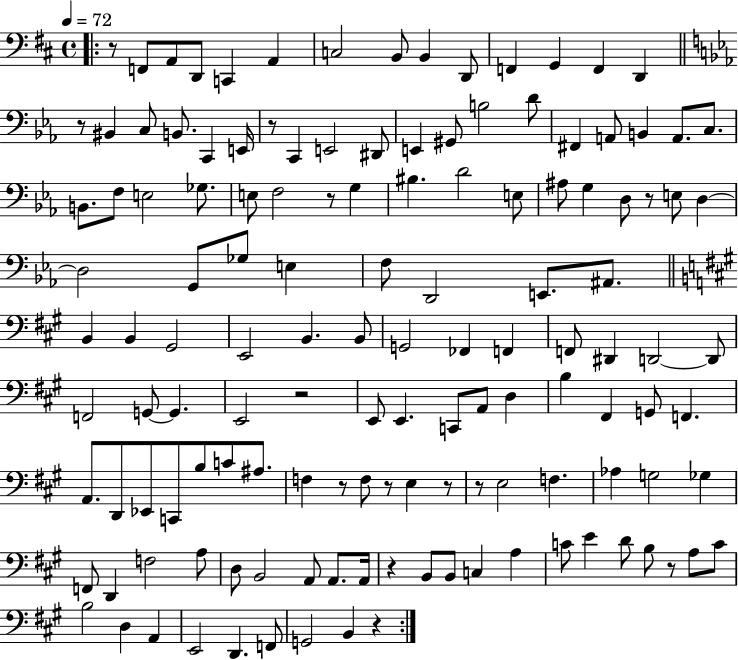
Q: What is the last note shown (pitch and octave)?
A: B2